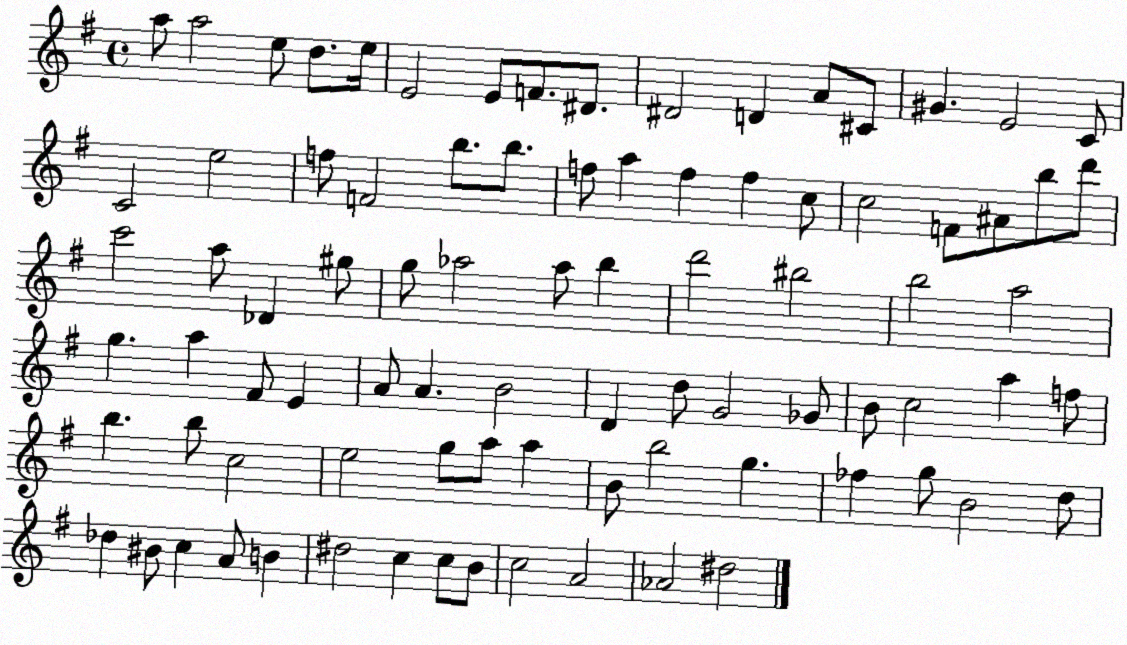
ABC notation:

X:1
T:
M:C
L:1/8
K:G
a a4 e d3/2 e/2 | E4 E =F3/2 ^D3/2 | ^D4 =D2 A ^C | ^G3 E4 C |
C4 e4 | =f =F4 b3/2 b3/2 | =f a2 =f2 =f2 c | c4 =F ^A b d' |
c'4 a _D2 ^g | g _a4 _a b2 | d'4 ^b4 | b4 a4 |
g3 a2 F E2 | A A3 B4 | D2 d G4 _G | B c4 a2 =f |
b3 b c4 | e4 g a a2 | B b4 g3 | _f2 g B4 d |
_d2 ^B c2 A =B2 | ^d4 c2 c B | c4 A4 | _A4 ^d4 |]